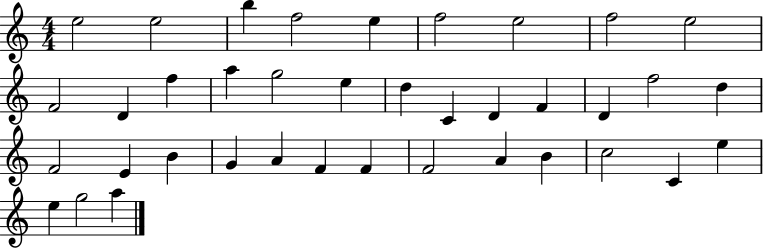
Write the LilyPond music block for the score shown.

{
  \clef treble
  \numericTimeSignature
  \time 4/4
  \key c \major
  e''2 e''2 | b''4 f''2 e''4 | f''2 e''2 | f''2 e''2 | \break f'2 d'4 f''4 | a''4 g''2 e''4 | d''4 c'4 d'4 f'4 | d'4 f''2 d''4 | \break f'2 e'4 b'4 | g'4 a'4 f'4 f'4 | f'2 a'4 b'4 | c''2 c'4 e''4 | \break e''4 g''2 a''4 | \bar "|."
}